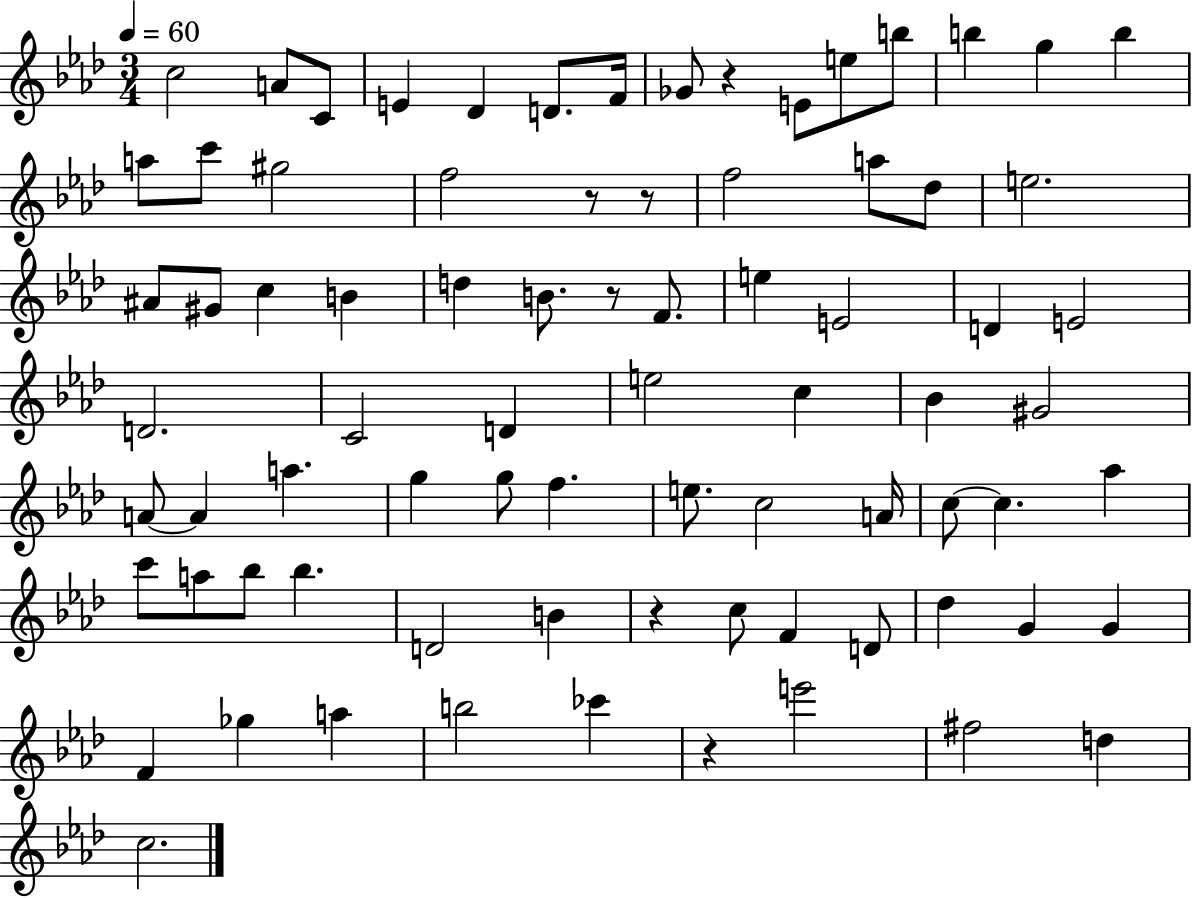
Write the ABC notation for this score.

X:1
T:
M:3/4
L:1/8
Q:1/4=60
K:Ab
c4 =A C | =E2 D2 =D3/2 F/2 | _G z2 =E =e =b | =b2 g2 =b2 |
=a c' ^g4 | f4 z z | f4 =a d | =e6 |
^A ^G c2 =B2 | =d2 =B3/2 z F3/2 | =e2 =E4 | =D2 =E4 |
=D6 | C4 =D2 | =e4 c2 | B2 ^G4 |
=A- =A2 =a3 | g2 g f3 | =e3/2 c4 =A/2 | c- c3 a2 |
c' =a b b3 | =D4 =B2 | z2 c F2 =D | d2 G2 G2 |
F2 _g2 =a2 | =b4 _c'2 | z2 =e'4 | ^f4 =d2 |
c6 |]